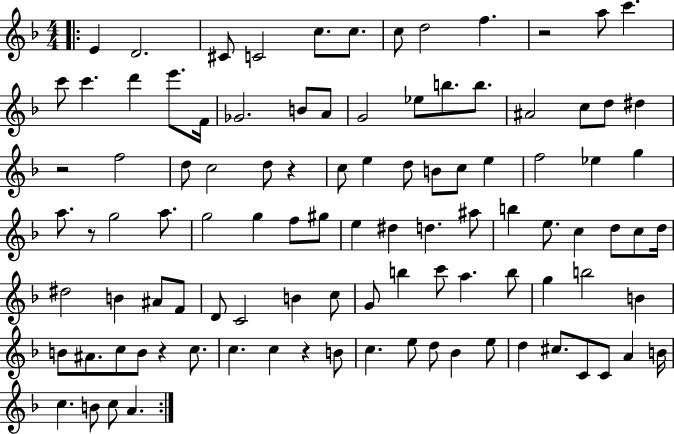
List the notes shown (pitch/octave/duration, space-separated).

E4/q D4/h. C#4/e C4/h C5/e. C5/e. C5/e D5/h F5/q. R/h A5/e C6/q. C6/e C6/q. D6/q E6/e. F4/s Gb4/h. B4/e A4/e G4/h Eb5/e B5/e. B5/e. A#4/h C5/e D5/e D#5/q R/h F5/h D5/e C5/h D5/e R/q C5/e E5/q D5/e B4/e C5/e E5/q F5/h Eb5/q G5/q A5/e. R/e G5/h A5/e. G5/h G5/q F5/e G#5/e E5/q D#5/q D5/q. A#5/e B5/q E5/e. C5/q D5/e C5/e D5/s D#5/h B4/q A#4/e F4/e D4/e C4/h B4/q C5/e G4/e B5/q C6/e A5/q. B5/e G5/q B5/h B4/q B4/e A#4/e. C5/e B4/e R/q C5/e. C5/q. C5/q R/q B4/e C5/q. E5/e D5/e Bb4/q E5/e D5/q C#5/e. C4/e C4/e A4/q B4/s C5/q. B4/e C5/e A4/q.